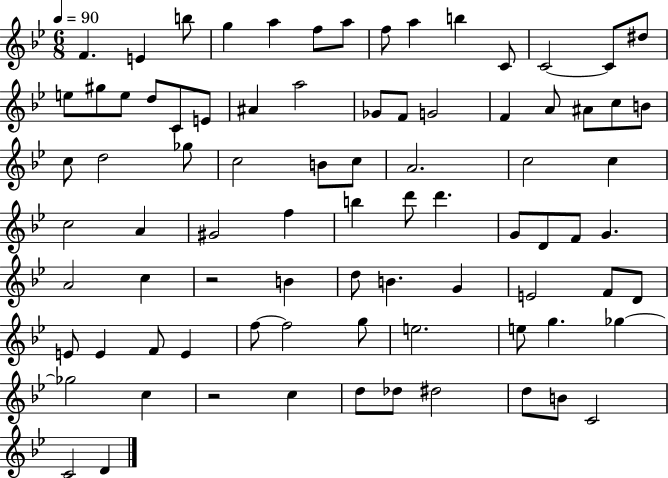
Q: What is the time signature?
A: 6/8